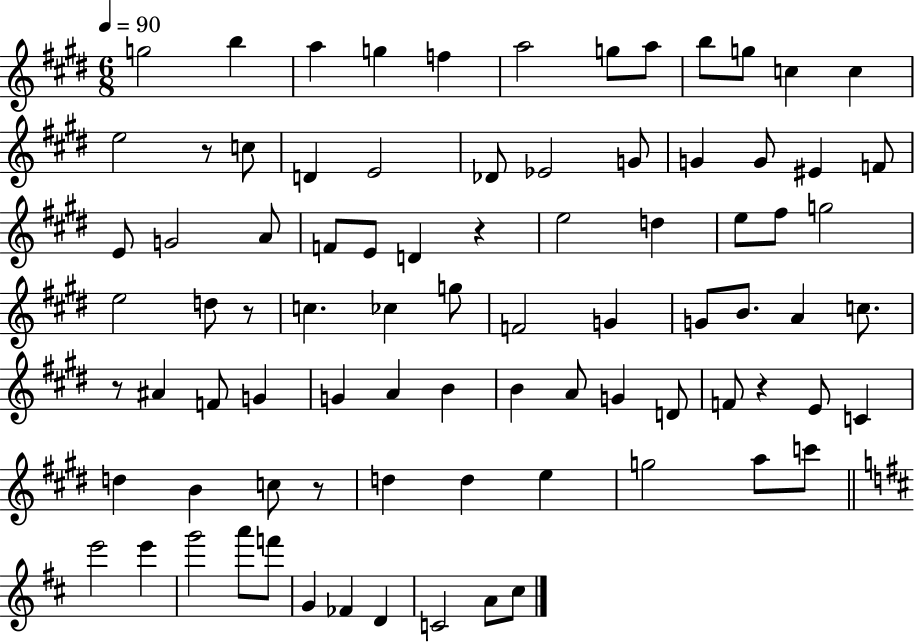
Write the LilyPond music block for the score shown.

{
  \clef treble
  \numericTimeSignature
  \time 6/8
  \key e \major
  \tempo 4 = 90
  g''2 b''4 | a''4 g''4 f''4 | a''2 g''8 a''8 | b''8 g''8 c''4 c''4 | \break e''2 r8 c''8 | d'4 e'2 | des'8 ees'2 g'8 | g'4 g'8 eis'4 f'8 | \break e'8 g'2 a'8 | f'8 e'8 d'4 r4 | e''2 d''4 | e''8 fis''8 g''2 | \break e''2 d''8 r8 | c''4. ces''4 g''8 | f'2 g'4 | g'8 b'8. a'4 c''8. | \break r8 ais'4 f'8 g'4 | g'4 a'4 b'4 | b'4 a'8 g'4 d'8 | f'8 r4 e'8 c'4 | \break d''4 b'4 c''8 r8 | d''4 d''4 e''4 | g''2 a''8 c'''8 | \bar "||" \break \key d \major e'''2 e'''4 | g'''2 a'''8 f'''8 | g'4 fes'4 d'4 | c'2 a'8 cis''8 | \break \bar "|."
}